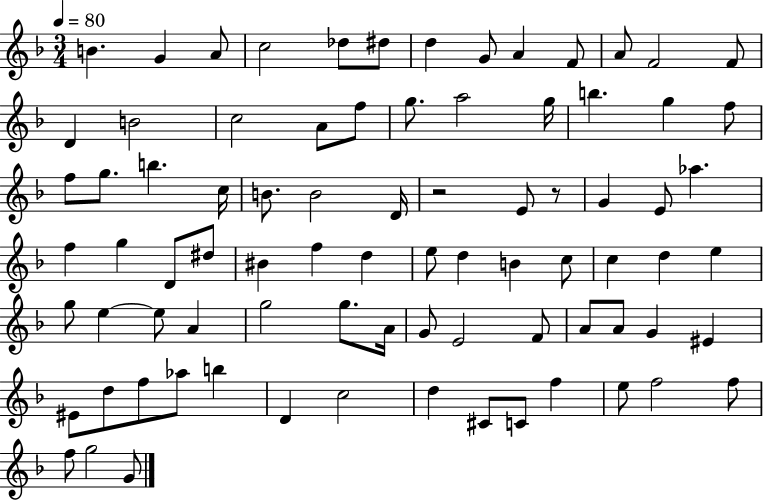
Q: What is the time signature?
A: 3/4